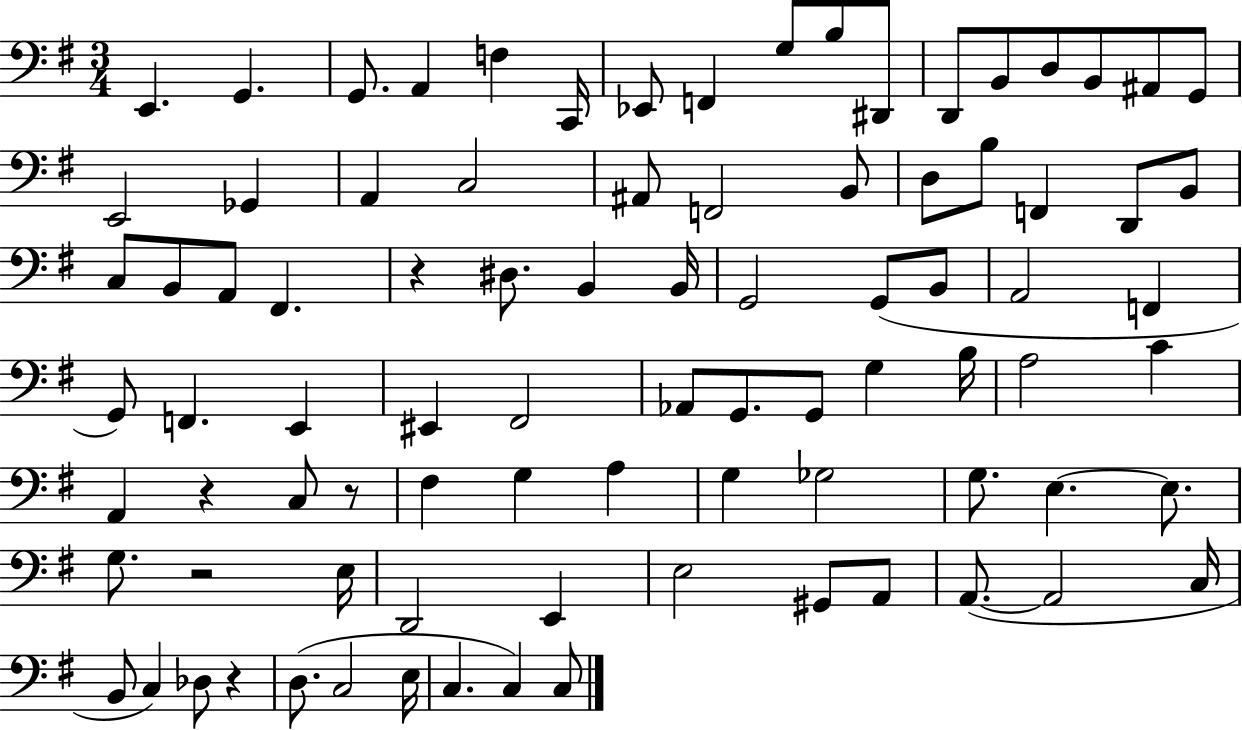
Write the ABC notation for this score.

X:1
T:
M:3/4
L:1/8
K:G clef=bass
E,,3 G,,3 | G,,3/2 A,,2 =F,2 C,,/2 | _E,, =F,,2 G, B, ^D,, | D,, B,, D, B,, ^A,, G,, |
E,,4 _G,,2 | A,,2 C,4 | ^A,, =F,,4 B,, | D, B, =F,,2 D,, B,, |
C, B,, A,, F,,3 | z2 ^D,3/2 B,,2 B,,/2 | G,,4 (G,, B,, | A,,4 =F,,2 |
G,,) =F,,3 E,,2 | ^E,,2 F,,4 | _A,, G,,3/2 G,, G,2 B,/2 | A,4 C2 |
A,,2 z2 C, z | F,2 G,2 A,2 | G,2 _G,4 | G,3/2 E,3- E,3/2 |
G,3/2 z4 E,/2 | D,,4 E,,2 | E,4 ^G,, A,, | (A,,3/2- A,,4 C,/2 |
B,, C,2) _D, z2 | (D,3/2 C,4 E,/2 | C,3 C,2) C, |]